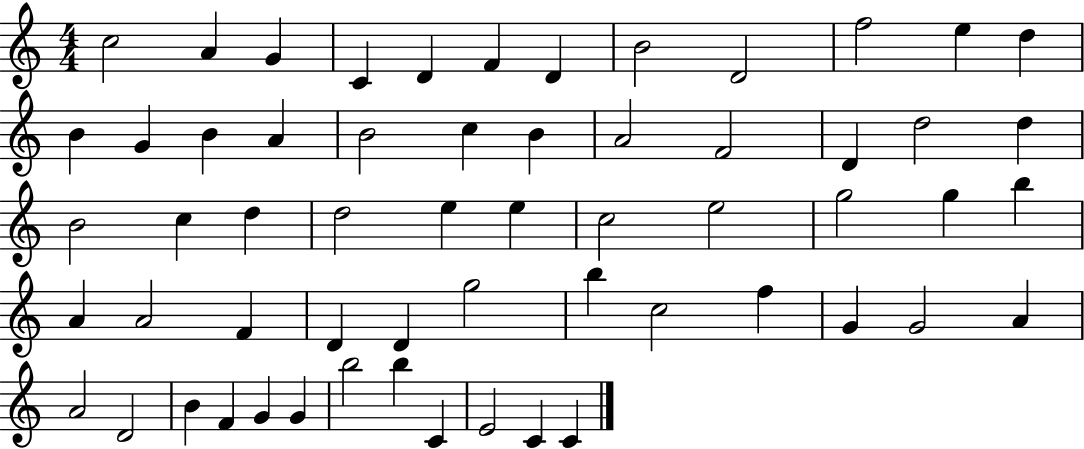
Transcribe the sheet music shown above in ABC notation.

X:1
T:
M:4/4
L:1/8
K:C
c4 A2 G2 | C2 D2 F2 D2 | B4 D4 | f4 e2 d2 |
B2 G2 B2 A2 | B4 c2 B2 | A4 F4 | D2 d4 d2 |
B4 c2 d2 | d4 e2 e2 | c4 e4 | g4 g2 b2 |
A2 A4 F2 | D2 D2 g4 | b2 c4 f2 | G2 G4 A2 |
A4 D4 | B2 F2 G2 G2 | b4 b2 C2 | E4 C2 C2 |]